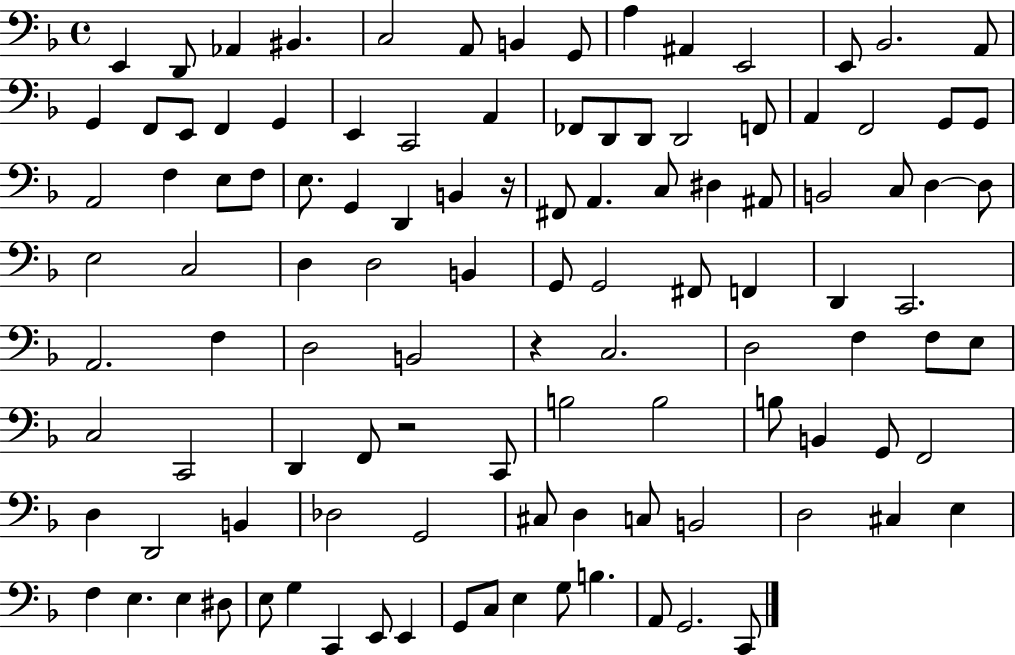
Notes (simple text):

E2/q D2/e Ab2/q B#2/q. C3/h A2/e B2/q G2/e A3/q A#2/q E2/h E2/e Bb2/h. A2/e G2/q F2/e E2/e F2/q G2/q E2/q C2/h A2/q Fb2/e D2/e D2/e D2/h F2/e A2/q F2/h G2/e G2/e A2/h F3/q E3/e F3/e E3/e. G2/q D2/q B2/q R/s F#2/e A2/q. C3/e D#3/q A#2/e B2/h C3/e D3/q D3/e E3/h C3/h D3/q D3/h B2/q G2/e G2/h F#2/e F2/q D2/q C2/h. A2/h. F3/q D3/h B2/h R/q C3/h. D3/h F3/q F3/e E3/e C3/h C2/h D2/q F2/e R/h C2/e B3/h B3/h B3/e B2/q G2/e F2/h D3/q D2/h B2/q Db3/h G2/h C#3/e D3/q C3/e B2/h D3/h C#3/q E3/q F3/q E3/q. E3/q D#3/e E3/e G3/q C2/q E2/e E2/q G2/e C3/e E3/q G3/e B3/q. A2/e G2/h. C2/e